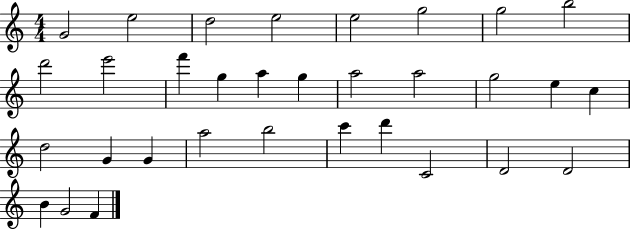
G4/h E5/h D5/h E5/h E5/h G5/h G5/h B5/h D6/h E6/h F6/q G5/q A5/q G5/q A5/h A5/h G5/h E5/q C5/q D5/h G4/q G4/q A5/h B5/h C6/q D6/q C4/h D4/h D4/h B4/q G4/h F4/q